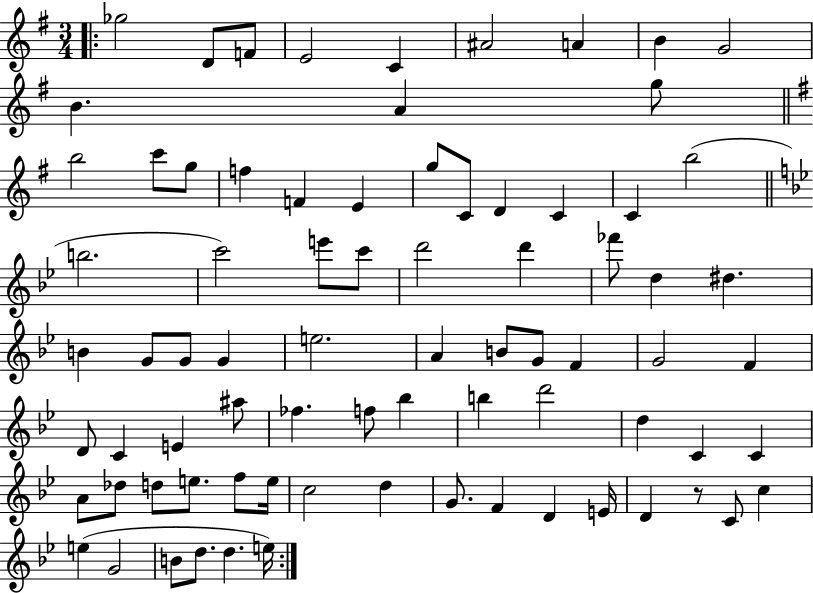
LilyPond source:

{
  \clef treble
  \numericTimeSignature
  \time 3/4
  \key g \major
  \repeat volta 2 { \bar ".|:" ges''2 d'8 f'8 | e'2 c'4 | ais'2 a'4 | b'4 g'2 | \break b'4. a'4 g''8 | \bar "||" \break \key g \major b''2 c'''8 g''8 | f''4 f'4 e'4 | g''8 c'8 d'4 c'4 | c'4 b''2( | \break \bar "||" \break \key bes \major b''2. | c'''2) e'''8 c'''8 | d'''2 d'''4 | fes'''8 d''4 dis''4. | \break b'4 g'8 g'8 g'4 | e''2. | a'4 b'8 g'8 f'4 | g'2 f'4 | \break d'8 c'4 e'4 ais''8 | fes''4. f''8 bes''4 | b''4 d'''2 | d''4 c'4 c'4 | \break a'8 des''8 d''8 e''8. f''8 e''16 | c''2 d''4 | g'8. f'4 d'4 e'16 | d'4 r8 c'8 c''4 | \break e''4( g'2 | b'8 d''8. d''4. e''16) | }
}